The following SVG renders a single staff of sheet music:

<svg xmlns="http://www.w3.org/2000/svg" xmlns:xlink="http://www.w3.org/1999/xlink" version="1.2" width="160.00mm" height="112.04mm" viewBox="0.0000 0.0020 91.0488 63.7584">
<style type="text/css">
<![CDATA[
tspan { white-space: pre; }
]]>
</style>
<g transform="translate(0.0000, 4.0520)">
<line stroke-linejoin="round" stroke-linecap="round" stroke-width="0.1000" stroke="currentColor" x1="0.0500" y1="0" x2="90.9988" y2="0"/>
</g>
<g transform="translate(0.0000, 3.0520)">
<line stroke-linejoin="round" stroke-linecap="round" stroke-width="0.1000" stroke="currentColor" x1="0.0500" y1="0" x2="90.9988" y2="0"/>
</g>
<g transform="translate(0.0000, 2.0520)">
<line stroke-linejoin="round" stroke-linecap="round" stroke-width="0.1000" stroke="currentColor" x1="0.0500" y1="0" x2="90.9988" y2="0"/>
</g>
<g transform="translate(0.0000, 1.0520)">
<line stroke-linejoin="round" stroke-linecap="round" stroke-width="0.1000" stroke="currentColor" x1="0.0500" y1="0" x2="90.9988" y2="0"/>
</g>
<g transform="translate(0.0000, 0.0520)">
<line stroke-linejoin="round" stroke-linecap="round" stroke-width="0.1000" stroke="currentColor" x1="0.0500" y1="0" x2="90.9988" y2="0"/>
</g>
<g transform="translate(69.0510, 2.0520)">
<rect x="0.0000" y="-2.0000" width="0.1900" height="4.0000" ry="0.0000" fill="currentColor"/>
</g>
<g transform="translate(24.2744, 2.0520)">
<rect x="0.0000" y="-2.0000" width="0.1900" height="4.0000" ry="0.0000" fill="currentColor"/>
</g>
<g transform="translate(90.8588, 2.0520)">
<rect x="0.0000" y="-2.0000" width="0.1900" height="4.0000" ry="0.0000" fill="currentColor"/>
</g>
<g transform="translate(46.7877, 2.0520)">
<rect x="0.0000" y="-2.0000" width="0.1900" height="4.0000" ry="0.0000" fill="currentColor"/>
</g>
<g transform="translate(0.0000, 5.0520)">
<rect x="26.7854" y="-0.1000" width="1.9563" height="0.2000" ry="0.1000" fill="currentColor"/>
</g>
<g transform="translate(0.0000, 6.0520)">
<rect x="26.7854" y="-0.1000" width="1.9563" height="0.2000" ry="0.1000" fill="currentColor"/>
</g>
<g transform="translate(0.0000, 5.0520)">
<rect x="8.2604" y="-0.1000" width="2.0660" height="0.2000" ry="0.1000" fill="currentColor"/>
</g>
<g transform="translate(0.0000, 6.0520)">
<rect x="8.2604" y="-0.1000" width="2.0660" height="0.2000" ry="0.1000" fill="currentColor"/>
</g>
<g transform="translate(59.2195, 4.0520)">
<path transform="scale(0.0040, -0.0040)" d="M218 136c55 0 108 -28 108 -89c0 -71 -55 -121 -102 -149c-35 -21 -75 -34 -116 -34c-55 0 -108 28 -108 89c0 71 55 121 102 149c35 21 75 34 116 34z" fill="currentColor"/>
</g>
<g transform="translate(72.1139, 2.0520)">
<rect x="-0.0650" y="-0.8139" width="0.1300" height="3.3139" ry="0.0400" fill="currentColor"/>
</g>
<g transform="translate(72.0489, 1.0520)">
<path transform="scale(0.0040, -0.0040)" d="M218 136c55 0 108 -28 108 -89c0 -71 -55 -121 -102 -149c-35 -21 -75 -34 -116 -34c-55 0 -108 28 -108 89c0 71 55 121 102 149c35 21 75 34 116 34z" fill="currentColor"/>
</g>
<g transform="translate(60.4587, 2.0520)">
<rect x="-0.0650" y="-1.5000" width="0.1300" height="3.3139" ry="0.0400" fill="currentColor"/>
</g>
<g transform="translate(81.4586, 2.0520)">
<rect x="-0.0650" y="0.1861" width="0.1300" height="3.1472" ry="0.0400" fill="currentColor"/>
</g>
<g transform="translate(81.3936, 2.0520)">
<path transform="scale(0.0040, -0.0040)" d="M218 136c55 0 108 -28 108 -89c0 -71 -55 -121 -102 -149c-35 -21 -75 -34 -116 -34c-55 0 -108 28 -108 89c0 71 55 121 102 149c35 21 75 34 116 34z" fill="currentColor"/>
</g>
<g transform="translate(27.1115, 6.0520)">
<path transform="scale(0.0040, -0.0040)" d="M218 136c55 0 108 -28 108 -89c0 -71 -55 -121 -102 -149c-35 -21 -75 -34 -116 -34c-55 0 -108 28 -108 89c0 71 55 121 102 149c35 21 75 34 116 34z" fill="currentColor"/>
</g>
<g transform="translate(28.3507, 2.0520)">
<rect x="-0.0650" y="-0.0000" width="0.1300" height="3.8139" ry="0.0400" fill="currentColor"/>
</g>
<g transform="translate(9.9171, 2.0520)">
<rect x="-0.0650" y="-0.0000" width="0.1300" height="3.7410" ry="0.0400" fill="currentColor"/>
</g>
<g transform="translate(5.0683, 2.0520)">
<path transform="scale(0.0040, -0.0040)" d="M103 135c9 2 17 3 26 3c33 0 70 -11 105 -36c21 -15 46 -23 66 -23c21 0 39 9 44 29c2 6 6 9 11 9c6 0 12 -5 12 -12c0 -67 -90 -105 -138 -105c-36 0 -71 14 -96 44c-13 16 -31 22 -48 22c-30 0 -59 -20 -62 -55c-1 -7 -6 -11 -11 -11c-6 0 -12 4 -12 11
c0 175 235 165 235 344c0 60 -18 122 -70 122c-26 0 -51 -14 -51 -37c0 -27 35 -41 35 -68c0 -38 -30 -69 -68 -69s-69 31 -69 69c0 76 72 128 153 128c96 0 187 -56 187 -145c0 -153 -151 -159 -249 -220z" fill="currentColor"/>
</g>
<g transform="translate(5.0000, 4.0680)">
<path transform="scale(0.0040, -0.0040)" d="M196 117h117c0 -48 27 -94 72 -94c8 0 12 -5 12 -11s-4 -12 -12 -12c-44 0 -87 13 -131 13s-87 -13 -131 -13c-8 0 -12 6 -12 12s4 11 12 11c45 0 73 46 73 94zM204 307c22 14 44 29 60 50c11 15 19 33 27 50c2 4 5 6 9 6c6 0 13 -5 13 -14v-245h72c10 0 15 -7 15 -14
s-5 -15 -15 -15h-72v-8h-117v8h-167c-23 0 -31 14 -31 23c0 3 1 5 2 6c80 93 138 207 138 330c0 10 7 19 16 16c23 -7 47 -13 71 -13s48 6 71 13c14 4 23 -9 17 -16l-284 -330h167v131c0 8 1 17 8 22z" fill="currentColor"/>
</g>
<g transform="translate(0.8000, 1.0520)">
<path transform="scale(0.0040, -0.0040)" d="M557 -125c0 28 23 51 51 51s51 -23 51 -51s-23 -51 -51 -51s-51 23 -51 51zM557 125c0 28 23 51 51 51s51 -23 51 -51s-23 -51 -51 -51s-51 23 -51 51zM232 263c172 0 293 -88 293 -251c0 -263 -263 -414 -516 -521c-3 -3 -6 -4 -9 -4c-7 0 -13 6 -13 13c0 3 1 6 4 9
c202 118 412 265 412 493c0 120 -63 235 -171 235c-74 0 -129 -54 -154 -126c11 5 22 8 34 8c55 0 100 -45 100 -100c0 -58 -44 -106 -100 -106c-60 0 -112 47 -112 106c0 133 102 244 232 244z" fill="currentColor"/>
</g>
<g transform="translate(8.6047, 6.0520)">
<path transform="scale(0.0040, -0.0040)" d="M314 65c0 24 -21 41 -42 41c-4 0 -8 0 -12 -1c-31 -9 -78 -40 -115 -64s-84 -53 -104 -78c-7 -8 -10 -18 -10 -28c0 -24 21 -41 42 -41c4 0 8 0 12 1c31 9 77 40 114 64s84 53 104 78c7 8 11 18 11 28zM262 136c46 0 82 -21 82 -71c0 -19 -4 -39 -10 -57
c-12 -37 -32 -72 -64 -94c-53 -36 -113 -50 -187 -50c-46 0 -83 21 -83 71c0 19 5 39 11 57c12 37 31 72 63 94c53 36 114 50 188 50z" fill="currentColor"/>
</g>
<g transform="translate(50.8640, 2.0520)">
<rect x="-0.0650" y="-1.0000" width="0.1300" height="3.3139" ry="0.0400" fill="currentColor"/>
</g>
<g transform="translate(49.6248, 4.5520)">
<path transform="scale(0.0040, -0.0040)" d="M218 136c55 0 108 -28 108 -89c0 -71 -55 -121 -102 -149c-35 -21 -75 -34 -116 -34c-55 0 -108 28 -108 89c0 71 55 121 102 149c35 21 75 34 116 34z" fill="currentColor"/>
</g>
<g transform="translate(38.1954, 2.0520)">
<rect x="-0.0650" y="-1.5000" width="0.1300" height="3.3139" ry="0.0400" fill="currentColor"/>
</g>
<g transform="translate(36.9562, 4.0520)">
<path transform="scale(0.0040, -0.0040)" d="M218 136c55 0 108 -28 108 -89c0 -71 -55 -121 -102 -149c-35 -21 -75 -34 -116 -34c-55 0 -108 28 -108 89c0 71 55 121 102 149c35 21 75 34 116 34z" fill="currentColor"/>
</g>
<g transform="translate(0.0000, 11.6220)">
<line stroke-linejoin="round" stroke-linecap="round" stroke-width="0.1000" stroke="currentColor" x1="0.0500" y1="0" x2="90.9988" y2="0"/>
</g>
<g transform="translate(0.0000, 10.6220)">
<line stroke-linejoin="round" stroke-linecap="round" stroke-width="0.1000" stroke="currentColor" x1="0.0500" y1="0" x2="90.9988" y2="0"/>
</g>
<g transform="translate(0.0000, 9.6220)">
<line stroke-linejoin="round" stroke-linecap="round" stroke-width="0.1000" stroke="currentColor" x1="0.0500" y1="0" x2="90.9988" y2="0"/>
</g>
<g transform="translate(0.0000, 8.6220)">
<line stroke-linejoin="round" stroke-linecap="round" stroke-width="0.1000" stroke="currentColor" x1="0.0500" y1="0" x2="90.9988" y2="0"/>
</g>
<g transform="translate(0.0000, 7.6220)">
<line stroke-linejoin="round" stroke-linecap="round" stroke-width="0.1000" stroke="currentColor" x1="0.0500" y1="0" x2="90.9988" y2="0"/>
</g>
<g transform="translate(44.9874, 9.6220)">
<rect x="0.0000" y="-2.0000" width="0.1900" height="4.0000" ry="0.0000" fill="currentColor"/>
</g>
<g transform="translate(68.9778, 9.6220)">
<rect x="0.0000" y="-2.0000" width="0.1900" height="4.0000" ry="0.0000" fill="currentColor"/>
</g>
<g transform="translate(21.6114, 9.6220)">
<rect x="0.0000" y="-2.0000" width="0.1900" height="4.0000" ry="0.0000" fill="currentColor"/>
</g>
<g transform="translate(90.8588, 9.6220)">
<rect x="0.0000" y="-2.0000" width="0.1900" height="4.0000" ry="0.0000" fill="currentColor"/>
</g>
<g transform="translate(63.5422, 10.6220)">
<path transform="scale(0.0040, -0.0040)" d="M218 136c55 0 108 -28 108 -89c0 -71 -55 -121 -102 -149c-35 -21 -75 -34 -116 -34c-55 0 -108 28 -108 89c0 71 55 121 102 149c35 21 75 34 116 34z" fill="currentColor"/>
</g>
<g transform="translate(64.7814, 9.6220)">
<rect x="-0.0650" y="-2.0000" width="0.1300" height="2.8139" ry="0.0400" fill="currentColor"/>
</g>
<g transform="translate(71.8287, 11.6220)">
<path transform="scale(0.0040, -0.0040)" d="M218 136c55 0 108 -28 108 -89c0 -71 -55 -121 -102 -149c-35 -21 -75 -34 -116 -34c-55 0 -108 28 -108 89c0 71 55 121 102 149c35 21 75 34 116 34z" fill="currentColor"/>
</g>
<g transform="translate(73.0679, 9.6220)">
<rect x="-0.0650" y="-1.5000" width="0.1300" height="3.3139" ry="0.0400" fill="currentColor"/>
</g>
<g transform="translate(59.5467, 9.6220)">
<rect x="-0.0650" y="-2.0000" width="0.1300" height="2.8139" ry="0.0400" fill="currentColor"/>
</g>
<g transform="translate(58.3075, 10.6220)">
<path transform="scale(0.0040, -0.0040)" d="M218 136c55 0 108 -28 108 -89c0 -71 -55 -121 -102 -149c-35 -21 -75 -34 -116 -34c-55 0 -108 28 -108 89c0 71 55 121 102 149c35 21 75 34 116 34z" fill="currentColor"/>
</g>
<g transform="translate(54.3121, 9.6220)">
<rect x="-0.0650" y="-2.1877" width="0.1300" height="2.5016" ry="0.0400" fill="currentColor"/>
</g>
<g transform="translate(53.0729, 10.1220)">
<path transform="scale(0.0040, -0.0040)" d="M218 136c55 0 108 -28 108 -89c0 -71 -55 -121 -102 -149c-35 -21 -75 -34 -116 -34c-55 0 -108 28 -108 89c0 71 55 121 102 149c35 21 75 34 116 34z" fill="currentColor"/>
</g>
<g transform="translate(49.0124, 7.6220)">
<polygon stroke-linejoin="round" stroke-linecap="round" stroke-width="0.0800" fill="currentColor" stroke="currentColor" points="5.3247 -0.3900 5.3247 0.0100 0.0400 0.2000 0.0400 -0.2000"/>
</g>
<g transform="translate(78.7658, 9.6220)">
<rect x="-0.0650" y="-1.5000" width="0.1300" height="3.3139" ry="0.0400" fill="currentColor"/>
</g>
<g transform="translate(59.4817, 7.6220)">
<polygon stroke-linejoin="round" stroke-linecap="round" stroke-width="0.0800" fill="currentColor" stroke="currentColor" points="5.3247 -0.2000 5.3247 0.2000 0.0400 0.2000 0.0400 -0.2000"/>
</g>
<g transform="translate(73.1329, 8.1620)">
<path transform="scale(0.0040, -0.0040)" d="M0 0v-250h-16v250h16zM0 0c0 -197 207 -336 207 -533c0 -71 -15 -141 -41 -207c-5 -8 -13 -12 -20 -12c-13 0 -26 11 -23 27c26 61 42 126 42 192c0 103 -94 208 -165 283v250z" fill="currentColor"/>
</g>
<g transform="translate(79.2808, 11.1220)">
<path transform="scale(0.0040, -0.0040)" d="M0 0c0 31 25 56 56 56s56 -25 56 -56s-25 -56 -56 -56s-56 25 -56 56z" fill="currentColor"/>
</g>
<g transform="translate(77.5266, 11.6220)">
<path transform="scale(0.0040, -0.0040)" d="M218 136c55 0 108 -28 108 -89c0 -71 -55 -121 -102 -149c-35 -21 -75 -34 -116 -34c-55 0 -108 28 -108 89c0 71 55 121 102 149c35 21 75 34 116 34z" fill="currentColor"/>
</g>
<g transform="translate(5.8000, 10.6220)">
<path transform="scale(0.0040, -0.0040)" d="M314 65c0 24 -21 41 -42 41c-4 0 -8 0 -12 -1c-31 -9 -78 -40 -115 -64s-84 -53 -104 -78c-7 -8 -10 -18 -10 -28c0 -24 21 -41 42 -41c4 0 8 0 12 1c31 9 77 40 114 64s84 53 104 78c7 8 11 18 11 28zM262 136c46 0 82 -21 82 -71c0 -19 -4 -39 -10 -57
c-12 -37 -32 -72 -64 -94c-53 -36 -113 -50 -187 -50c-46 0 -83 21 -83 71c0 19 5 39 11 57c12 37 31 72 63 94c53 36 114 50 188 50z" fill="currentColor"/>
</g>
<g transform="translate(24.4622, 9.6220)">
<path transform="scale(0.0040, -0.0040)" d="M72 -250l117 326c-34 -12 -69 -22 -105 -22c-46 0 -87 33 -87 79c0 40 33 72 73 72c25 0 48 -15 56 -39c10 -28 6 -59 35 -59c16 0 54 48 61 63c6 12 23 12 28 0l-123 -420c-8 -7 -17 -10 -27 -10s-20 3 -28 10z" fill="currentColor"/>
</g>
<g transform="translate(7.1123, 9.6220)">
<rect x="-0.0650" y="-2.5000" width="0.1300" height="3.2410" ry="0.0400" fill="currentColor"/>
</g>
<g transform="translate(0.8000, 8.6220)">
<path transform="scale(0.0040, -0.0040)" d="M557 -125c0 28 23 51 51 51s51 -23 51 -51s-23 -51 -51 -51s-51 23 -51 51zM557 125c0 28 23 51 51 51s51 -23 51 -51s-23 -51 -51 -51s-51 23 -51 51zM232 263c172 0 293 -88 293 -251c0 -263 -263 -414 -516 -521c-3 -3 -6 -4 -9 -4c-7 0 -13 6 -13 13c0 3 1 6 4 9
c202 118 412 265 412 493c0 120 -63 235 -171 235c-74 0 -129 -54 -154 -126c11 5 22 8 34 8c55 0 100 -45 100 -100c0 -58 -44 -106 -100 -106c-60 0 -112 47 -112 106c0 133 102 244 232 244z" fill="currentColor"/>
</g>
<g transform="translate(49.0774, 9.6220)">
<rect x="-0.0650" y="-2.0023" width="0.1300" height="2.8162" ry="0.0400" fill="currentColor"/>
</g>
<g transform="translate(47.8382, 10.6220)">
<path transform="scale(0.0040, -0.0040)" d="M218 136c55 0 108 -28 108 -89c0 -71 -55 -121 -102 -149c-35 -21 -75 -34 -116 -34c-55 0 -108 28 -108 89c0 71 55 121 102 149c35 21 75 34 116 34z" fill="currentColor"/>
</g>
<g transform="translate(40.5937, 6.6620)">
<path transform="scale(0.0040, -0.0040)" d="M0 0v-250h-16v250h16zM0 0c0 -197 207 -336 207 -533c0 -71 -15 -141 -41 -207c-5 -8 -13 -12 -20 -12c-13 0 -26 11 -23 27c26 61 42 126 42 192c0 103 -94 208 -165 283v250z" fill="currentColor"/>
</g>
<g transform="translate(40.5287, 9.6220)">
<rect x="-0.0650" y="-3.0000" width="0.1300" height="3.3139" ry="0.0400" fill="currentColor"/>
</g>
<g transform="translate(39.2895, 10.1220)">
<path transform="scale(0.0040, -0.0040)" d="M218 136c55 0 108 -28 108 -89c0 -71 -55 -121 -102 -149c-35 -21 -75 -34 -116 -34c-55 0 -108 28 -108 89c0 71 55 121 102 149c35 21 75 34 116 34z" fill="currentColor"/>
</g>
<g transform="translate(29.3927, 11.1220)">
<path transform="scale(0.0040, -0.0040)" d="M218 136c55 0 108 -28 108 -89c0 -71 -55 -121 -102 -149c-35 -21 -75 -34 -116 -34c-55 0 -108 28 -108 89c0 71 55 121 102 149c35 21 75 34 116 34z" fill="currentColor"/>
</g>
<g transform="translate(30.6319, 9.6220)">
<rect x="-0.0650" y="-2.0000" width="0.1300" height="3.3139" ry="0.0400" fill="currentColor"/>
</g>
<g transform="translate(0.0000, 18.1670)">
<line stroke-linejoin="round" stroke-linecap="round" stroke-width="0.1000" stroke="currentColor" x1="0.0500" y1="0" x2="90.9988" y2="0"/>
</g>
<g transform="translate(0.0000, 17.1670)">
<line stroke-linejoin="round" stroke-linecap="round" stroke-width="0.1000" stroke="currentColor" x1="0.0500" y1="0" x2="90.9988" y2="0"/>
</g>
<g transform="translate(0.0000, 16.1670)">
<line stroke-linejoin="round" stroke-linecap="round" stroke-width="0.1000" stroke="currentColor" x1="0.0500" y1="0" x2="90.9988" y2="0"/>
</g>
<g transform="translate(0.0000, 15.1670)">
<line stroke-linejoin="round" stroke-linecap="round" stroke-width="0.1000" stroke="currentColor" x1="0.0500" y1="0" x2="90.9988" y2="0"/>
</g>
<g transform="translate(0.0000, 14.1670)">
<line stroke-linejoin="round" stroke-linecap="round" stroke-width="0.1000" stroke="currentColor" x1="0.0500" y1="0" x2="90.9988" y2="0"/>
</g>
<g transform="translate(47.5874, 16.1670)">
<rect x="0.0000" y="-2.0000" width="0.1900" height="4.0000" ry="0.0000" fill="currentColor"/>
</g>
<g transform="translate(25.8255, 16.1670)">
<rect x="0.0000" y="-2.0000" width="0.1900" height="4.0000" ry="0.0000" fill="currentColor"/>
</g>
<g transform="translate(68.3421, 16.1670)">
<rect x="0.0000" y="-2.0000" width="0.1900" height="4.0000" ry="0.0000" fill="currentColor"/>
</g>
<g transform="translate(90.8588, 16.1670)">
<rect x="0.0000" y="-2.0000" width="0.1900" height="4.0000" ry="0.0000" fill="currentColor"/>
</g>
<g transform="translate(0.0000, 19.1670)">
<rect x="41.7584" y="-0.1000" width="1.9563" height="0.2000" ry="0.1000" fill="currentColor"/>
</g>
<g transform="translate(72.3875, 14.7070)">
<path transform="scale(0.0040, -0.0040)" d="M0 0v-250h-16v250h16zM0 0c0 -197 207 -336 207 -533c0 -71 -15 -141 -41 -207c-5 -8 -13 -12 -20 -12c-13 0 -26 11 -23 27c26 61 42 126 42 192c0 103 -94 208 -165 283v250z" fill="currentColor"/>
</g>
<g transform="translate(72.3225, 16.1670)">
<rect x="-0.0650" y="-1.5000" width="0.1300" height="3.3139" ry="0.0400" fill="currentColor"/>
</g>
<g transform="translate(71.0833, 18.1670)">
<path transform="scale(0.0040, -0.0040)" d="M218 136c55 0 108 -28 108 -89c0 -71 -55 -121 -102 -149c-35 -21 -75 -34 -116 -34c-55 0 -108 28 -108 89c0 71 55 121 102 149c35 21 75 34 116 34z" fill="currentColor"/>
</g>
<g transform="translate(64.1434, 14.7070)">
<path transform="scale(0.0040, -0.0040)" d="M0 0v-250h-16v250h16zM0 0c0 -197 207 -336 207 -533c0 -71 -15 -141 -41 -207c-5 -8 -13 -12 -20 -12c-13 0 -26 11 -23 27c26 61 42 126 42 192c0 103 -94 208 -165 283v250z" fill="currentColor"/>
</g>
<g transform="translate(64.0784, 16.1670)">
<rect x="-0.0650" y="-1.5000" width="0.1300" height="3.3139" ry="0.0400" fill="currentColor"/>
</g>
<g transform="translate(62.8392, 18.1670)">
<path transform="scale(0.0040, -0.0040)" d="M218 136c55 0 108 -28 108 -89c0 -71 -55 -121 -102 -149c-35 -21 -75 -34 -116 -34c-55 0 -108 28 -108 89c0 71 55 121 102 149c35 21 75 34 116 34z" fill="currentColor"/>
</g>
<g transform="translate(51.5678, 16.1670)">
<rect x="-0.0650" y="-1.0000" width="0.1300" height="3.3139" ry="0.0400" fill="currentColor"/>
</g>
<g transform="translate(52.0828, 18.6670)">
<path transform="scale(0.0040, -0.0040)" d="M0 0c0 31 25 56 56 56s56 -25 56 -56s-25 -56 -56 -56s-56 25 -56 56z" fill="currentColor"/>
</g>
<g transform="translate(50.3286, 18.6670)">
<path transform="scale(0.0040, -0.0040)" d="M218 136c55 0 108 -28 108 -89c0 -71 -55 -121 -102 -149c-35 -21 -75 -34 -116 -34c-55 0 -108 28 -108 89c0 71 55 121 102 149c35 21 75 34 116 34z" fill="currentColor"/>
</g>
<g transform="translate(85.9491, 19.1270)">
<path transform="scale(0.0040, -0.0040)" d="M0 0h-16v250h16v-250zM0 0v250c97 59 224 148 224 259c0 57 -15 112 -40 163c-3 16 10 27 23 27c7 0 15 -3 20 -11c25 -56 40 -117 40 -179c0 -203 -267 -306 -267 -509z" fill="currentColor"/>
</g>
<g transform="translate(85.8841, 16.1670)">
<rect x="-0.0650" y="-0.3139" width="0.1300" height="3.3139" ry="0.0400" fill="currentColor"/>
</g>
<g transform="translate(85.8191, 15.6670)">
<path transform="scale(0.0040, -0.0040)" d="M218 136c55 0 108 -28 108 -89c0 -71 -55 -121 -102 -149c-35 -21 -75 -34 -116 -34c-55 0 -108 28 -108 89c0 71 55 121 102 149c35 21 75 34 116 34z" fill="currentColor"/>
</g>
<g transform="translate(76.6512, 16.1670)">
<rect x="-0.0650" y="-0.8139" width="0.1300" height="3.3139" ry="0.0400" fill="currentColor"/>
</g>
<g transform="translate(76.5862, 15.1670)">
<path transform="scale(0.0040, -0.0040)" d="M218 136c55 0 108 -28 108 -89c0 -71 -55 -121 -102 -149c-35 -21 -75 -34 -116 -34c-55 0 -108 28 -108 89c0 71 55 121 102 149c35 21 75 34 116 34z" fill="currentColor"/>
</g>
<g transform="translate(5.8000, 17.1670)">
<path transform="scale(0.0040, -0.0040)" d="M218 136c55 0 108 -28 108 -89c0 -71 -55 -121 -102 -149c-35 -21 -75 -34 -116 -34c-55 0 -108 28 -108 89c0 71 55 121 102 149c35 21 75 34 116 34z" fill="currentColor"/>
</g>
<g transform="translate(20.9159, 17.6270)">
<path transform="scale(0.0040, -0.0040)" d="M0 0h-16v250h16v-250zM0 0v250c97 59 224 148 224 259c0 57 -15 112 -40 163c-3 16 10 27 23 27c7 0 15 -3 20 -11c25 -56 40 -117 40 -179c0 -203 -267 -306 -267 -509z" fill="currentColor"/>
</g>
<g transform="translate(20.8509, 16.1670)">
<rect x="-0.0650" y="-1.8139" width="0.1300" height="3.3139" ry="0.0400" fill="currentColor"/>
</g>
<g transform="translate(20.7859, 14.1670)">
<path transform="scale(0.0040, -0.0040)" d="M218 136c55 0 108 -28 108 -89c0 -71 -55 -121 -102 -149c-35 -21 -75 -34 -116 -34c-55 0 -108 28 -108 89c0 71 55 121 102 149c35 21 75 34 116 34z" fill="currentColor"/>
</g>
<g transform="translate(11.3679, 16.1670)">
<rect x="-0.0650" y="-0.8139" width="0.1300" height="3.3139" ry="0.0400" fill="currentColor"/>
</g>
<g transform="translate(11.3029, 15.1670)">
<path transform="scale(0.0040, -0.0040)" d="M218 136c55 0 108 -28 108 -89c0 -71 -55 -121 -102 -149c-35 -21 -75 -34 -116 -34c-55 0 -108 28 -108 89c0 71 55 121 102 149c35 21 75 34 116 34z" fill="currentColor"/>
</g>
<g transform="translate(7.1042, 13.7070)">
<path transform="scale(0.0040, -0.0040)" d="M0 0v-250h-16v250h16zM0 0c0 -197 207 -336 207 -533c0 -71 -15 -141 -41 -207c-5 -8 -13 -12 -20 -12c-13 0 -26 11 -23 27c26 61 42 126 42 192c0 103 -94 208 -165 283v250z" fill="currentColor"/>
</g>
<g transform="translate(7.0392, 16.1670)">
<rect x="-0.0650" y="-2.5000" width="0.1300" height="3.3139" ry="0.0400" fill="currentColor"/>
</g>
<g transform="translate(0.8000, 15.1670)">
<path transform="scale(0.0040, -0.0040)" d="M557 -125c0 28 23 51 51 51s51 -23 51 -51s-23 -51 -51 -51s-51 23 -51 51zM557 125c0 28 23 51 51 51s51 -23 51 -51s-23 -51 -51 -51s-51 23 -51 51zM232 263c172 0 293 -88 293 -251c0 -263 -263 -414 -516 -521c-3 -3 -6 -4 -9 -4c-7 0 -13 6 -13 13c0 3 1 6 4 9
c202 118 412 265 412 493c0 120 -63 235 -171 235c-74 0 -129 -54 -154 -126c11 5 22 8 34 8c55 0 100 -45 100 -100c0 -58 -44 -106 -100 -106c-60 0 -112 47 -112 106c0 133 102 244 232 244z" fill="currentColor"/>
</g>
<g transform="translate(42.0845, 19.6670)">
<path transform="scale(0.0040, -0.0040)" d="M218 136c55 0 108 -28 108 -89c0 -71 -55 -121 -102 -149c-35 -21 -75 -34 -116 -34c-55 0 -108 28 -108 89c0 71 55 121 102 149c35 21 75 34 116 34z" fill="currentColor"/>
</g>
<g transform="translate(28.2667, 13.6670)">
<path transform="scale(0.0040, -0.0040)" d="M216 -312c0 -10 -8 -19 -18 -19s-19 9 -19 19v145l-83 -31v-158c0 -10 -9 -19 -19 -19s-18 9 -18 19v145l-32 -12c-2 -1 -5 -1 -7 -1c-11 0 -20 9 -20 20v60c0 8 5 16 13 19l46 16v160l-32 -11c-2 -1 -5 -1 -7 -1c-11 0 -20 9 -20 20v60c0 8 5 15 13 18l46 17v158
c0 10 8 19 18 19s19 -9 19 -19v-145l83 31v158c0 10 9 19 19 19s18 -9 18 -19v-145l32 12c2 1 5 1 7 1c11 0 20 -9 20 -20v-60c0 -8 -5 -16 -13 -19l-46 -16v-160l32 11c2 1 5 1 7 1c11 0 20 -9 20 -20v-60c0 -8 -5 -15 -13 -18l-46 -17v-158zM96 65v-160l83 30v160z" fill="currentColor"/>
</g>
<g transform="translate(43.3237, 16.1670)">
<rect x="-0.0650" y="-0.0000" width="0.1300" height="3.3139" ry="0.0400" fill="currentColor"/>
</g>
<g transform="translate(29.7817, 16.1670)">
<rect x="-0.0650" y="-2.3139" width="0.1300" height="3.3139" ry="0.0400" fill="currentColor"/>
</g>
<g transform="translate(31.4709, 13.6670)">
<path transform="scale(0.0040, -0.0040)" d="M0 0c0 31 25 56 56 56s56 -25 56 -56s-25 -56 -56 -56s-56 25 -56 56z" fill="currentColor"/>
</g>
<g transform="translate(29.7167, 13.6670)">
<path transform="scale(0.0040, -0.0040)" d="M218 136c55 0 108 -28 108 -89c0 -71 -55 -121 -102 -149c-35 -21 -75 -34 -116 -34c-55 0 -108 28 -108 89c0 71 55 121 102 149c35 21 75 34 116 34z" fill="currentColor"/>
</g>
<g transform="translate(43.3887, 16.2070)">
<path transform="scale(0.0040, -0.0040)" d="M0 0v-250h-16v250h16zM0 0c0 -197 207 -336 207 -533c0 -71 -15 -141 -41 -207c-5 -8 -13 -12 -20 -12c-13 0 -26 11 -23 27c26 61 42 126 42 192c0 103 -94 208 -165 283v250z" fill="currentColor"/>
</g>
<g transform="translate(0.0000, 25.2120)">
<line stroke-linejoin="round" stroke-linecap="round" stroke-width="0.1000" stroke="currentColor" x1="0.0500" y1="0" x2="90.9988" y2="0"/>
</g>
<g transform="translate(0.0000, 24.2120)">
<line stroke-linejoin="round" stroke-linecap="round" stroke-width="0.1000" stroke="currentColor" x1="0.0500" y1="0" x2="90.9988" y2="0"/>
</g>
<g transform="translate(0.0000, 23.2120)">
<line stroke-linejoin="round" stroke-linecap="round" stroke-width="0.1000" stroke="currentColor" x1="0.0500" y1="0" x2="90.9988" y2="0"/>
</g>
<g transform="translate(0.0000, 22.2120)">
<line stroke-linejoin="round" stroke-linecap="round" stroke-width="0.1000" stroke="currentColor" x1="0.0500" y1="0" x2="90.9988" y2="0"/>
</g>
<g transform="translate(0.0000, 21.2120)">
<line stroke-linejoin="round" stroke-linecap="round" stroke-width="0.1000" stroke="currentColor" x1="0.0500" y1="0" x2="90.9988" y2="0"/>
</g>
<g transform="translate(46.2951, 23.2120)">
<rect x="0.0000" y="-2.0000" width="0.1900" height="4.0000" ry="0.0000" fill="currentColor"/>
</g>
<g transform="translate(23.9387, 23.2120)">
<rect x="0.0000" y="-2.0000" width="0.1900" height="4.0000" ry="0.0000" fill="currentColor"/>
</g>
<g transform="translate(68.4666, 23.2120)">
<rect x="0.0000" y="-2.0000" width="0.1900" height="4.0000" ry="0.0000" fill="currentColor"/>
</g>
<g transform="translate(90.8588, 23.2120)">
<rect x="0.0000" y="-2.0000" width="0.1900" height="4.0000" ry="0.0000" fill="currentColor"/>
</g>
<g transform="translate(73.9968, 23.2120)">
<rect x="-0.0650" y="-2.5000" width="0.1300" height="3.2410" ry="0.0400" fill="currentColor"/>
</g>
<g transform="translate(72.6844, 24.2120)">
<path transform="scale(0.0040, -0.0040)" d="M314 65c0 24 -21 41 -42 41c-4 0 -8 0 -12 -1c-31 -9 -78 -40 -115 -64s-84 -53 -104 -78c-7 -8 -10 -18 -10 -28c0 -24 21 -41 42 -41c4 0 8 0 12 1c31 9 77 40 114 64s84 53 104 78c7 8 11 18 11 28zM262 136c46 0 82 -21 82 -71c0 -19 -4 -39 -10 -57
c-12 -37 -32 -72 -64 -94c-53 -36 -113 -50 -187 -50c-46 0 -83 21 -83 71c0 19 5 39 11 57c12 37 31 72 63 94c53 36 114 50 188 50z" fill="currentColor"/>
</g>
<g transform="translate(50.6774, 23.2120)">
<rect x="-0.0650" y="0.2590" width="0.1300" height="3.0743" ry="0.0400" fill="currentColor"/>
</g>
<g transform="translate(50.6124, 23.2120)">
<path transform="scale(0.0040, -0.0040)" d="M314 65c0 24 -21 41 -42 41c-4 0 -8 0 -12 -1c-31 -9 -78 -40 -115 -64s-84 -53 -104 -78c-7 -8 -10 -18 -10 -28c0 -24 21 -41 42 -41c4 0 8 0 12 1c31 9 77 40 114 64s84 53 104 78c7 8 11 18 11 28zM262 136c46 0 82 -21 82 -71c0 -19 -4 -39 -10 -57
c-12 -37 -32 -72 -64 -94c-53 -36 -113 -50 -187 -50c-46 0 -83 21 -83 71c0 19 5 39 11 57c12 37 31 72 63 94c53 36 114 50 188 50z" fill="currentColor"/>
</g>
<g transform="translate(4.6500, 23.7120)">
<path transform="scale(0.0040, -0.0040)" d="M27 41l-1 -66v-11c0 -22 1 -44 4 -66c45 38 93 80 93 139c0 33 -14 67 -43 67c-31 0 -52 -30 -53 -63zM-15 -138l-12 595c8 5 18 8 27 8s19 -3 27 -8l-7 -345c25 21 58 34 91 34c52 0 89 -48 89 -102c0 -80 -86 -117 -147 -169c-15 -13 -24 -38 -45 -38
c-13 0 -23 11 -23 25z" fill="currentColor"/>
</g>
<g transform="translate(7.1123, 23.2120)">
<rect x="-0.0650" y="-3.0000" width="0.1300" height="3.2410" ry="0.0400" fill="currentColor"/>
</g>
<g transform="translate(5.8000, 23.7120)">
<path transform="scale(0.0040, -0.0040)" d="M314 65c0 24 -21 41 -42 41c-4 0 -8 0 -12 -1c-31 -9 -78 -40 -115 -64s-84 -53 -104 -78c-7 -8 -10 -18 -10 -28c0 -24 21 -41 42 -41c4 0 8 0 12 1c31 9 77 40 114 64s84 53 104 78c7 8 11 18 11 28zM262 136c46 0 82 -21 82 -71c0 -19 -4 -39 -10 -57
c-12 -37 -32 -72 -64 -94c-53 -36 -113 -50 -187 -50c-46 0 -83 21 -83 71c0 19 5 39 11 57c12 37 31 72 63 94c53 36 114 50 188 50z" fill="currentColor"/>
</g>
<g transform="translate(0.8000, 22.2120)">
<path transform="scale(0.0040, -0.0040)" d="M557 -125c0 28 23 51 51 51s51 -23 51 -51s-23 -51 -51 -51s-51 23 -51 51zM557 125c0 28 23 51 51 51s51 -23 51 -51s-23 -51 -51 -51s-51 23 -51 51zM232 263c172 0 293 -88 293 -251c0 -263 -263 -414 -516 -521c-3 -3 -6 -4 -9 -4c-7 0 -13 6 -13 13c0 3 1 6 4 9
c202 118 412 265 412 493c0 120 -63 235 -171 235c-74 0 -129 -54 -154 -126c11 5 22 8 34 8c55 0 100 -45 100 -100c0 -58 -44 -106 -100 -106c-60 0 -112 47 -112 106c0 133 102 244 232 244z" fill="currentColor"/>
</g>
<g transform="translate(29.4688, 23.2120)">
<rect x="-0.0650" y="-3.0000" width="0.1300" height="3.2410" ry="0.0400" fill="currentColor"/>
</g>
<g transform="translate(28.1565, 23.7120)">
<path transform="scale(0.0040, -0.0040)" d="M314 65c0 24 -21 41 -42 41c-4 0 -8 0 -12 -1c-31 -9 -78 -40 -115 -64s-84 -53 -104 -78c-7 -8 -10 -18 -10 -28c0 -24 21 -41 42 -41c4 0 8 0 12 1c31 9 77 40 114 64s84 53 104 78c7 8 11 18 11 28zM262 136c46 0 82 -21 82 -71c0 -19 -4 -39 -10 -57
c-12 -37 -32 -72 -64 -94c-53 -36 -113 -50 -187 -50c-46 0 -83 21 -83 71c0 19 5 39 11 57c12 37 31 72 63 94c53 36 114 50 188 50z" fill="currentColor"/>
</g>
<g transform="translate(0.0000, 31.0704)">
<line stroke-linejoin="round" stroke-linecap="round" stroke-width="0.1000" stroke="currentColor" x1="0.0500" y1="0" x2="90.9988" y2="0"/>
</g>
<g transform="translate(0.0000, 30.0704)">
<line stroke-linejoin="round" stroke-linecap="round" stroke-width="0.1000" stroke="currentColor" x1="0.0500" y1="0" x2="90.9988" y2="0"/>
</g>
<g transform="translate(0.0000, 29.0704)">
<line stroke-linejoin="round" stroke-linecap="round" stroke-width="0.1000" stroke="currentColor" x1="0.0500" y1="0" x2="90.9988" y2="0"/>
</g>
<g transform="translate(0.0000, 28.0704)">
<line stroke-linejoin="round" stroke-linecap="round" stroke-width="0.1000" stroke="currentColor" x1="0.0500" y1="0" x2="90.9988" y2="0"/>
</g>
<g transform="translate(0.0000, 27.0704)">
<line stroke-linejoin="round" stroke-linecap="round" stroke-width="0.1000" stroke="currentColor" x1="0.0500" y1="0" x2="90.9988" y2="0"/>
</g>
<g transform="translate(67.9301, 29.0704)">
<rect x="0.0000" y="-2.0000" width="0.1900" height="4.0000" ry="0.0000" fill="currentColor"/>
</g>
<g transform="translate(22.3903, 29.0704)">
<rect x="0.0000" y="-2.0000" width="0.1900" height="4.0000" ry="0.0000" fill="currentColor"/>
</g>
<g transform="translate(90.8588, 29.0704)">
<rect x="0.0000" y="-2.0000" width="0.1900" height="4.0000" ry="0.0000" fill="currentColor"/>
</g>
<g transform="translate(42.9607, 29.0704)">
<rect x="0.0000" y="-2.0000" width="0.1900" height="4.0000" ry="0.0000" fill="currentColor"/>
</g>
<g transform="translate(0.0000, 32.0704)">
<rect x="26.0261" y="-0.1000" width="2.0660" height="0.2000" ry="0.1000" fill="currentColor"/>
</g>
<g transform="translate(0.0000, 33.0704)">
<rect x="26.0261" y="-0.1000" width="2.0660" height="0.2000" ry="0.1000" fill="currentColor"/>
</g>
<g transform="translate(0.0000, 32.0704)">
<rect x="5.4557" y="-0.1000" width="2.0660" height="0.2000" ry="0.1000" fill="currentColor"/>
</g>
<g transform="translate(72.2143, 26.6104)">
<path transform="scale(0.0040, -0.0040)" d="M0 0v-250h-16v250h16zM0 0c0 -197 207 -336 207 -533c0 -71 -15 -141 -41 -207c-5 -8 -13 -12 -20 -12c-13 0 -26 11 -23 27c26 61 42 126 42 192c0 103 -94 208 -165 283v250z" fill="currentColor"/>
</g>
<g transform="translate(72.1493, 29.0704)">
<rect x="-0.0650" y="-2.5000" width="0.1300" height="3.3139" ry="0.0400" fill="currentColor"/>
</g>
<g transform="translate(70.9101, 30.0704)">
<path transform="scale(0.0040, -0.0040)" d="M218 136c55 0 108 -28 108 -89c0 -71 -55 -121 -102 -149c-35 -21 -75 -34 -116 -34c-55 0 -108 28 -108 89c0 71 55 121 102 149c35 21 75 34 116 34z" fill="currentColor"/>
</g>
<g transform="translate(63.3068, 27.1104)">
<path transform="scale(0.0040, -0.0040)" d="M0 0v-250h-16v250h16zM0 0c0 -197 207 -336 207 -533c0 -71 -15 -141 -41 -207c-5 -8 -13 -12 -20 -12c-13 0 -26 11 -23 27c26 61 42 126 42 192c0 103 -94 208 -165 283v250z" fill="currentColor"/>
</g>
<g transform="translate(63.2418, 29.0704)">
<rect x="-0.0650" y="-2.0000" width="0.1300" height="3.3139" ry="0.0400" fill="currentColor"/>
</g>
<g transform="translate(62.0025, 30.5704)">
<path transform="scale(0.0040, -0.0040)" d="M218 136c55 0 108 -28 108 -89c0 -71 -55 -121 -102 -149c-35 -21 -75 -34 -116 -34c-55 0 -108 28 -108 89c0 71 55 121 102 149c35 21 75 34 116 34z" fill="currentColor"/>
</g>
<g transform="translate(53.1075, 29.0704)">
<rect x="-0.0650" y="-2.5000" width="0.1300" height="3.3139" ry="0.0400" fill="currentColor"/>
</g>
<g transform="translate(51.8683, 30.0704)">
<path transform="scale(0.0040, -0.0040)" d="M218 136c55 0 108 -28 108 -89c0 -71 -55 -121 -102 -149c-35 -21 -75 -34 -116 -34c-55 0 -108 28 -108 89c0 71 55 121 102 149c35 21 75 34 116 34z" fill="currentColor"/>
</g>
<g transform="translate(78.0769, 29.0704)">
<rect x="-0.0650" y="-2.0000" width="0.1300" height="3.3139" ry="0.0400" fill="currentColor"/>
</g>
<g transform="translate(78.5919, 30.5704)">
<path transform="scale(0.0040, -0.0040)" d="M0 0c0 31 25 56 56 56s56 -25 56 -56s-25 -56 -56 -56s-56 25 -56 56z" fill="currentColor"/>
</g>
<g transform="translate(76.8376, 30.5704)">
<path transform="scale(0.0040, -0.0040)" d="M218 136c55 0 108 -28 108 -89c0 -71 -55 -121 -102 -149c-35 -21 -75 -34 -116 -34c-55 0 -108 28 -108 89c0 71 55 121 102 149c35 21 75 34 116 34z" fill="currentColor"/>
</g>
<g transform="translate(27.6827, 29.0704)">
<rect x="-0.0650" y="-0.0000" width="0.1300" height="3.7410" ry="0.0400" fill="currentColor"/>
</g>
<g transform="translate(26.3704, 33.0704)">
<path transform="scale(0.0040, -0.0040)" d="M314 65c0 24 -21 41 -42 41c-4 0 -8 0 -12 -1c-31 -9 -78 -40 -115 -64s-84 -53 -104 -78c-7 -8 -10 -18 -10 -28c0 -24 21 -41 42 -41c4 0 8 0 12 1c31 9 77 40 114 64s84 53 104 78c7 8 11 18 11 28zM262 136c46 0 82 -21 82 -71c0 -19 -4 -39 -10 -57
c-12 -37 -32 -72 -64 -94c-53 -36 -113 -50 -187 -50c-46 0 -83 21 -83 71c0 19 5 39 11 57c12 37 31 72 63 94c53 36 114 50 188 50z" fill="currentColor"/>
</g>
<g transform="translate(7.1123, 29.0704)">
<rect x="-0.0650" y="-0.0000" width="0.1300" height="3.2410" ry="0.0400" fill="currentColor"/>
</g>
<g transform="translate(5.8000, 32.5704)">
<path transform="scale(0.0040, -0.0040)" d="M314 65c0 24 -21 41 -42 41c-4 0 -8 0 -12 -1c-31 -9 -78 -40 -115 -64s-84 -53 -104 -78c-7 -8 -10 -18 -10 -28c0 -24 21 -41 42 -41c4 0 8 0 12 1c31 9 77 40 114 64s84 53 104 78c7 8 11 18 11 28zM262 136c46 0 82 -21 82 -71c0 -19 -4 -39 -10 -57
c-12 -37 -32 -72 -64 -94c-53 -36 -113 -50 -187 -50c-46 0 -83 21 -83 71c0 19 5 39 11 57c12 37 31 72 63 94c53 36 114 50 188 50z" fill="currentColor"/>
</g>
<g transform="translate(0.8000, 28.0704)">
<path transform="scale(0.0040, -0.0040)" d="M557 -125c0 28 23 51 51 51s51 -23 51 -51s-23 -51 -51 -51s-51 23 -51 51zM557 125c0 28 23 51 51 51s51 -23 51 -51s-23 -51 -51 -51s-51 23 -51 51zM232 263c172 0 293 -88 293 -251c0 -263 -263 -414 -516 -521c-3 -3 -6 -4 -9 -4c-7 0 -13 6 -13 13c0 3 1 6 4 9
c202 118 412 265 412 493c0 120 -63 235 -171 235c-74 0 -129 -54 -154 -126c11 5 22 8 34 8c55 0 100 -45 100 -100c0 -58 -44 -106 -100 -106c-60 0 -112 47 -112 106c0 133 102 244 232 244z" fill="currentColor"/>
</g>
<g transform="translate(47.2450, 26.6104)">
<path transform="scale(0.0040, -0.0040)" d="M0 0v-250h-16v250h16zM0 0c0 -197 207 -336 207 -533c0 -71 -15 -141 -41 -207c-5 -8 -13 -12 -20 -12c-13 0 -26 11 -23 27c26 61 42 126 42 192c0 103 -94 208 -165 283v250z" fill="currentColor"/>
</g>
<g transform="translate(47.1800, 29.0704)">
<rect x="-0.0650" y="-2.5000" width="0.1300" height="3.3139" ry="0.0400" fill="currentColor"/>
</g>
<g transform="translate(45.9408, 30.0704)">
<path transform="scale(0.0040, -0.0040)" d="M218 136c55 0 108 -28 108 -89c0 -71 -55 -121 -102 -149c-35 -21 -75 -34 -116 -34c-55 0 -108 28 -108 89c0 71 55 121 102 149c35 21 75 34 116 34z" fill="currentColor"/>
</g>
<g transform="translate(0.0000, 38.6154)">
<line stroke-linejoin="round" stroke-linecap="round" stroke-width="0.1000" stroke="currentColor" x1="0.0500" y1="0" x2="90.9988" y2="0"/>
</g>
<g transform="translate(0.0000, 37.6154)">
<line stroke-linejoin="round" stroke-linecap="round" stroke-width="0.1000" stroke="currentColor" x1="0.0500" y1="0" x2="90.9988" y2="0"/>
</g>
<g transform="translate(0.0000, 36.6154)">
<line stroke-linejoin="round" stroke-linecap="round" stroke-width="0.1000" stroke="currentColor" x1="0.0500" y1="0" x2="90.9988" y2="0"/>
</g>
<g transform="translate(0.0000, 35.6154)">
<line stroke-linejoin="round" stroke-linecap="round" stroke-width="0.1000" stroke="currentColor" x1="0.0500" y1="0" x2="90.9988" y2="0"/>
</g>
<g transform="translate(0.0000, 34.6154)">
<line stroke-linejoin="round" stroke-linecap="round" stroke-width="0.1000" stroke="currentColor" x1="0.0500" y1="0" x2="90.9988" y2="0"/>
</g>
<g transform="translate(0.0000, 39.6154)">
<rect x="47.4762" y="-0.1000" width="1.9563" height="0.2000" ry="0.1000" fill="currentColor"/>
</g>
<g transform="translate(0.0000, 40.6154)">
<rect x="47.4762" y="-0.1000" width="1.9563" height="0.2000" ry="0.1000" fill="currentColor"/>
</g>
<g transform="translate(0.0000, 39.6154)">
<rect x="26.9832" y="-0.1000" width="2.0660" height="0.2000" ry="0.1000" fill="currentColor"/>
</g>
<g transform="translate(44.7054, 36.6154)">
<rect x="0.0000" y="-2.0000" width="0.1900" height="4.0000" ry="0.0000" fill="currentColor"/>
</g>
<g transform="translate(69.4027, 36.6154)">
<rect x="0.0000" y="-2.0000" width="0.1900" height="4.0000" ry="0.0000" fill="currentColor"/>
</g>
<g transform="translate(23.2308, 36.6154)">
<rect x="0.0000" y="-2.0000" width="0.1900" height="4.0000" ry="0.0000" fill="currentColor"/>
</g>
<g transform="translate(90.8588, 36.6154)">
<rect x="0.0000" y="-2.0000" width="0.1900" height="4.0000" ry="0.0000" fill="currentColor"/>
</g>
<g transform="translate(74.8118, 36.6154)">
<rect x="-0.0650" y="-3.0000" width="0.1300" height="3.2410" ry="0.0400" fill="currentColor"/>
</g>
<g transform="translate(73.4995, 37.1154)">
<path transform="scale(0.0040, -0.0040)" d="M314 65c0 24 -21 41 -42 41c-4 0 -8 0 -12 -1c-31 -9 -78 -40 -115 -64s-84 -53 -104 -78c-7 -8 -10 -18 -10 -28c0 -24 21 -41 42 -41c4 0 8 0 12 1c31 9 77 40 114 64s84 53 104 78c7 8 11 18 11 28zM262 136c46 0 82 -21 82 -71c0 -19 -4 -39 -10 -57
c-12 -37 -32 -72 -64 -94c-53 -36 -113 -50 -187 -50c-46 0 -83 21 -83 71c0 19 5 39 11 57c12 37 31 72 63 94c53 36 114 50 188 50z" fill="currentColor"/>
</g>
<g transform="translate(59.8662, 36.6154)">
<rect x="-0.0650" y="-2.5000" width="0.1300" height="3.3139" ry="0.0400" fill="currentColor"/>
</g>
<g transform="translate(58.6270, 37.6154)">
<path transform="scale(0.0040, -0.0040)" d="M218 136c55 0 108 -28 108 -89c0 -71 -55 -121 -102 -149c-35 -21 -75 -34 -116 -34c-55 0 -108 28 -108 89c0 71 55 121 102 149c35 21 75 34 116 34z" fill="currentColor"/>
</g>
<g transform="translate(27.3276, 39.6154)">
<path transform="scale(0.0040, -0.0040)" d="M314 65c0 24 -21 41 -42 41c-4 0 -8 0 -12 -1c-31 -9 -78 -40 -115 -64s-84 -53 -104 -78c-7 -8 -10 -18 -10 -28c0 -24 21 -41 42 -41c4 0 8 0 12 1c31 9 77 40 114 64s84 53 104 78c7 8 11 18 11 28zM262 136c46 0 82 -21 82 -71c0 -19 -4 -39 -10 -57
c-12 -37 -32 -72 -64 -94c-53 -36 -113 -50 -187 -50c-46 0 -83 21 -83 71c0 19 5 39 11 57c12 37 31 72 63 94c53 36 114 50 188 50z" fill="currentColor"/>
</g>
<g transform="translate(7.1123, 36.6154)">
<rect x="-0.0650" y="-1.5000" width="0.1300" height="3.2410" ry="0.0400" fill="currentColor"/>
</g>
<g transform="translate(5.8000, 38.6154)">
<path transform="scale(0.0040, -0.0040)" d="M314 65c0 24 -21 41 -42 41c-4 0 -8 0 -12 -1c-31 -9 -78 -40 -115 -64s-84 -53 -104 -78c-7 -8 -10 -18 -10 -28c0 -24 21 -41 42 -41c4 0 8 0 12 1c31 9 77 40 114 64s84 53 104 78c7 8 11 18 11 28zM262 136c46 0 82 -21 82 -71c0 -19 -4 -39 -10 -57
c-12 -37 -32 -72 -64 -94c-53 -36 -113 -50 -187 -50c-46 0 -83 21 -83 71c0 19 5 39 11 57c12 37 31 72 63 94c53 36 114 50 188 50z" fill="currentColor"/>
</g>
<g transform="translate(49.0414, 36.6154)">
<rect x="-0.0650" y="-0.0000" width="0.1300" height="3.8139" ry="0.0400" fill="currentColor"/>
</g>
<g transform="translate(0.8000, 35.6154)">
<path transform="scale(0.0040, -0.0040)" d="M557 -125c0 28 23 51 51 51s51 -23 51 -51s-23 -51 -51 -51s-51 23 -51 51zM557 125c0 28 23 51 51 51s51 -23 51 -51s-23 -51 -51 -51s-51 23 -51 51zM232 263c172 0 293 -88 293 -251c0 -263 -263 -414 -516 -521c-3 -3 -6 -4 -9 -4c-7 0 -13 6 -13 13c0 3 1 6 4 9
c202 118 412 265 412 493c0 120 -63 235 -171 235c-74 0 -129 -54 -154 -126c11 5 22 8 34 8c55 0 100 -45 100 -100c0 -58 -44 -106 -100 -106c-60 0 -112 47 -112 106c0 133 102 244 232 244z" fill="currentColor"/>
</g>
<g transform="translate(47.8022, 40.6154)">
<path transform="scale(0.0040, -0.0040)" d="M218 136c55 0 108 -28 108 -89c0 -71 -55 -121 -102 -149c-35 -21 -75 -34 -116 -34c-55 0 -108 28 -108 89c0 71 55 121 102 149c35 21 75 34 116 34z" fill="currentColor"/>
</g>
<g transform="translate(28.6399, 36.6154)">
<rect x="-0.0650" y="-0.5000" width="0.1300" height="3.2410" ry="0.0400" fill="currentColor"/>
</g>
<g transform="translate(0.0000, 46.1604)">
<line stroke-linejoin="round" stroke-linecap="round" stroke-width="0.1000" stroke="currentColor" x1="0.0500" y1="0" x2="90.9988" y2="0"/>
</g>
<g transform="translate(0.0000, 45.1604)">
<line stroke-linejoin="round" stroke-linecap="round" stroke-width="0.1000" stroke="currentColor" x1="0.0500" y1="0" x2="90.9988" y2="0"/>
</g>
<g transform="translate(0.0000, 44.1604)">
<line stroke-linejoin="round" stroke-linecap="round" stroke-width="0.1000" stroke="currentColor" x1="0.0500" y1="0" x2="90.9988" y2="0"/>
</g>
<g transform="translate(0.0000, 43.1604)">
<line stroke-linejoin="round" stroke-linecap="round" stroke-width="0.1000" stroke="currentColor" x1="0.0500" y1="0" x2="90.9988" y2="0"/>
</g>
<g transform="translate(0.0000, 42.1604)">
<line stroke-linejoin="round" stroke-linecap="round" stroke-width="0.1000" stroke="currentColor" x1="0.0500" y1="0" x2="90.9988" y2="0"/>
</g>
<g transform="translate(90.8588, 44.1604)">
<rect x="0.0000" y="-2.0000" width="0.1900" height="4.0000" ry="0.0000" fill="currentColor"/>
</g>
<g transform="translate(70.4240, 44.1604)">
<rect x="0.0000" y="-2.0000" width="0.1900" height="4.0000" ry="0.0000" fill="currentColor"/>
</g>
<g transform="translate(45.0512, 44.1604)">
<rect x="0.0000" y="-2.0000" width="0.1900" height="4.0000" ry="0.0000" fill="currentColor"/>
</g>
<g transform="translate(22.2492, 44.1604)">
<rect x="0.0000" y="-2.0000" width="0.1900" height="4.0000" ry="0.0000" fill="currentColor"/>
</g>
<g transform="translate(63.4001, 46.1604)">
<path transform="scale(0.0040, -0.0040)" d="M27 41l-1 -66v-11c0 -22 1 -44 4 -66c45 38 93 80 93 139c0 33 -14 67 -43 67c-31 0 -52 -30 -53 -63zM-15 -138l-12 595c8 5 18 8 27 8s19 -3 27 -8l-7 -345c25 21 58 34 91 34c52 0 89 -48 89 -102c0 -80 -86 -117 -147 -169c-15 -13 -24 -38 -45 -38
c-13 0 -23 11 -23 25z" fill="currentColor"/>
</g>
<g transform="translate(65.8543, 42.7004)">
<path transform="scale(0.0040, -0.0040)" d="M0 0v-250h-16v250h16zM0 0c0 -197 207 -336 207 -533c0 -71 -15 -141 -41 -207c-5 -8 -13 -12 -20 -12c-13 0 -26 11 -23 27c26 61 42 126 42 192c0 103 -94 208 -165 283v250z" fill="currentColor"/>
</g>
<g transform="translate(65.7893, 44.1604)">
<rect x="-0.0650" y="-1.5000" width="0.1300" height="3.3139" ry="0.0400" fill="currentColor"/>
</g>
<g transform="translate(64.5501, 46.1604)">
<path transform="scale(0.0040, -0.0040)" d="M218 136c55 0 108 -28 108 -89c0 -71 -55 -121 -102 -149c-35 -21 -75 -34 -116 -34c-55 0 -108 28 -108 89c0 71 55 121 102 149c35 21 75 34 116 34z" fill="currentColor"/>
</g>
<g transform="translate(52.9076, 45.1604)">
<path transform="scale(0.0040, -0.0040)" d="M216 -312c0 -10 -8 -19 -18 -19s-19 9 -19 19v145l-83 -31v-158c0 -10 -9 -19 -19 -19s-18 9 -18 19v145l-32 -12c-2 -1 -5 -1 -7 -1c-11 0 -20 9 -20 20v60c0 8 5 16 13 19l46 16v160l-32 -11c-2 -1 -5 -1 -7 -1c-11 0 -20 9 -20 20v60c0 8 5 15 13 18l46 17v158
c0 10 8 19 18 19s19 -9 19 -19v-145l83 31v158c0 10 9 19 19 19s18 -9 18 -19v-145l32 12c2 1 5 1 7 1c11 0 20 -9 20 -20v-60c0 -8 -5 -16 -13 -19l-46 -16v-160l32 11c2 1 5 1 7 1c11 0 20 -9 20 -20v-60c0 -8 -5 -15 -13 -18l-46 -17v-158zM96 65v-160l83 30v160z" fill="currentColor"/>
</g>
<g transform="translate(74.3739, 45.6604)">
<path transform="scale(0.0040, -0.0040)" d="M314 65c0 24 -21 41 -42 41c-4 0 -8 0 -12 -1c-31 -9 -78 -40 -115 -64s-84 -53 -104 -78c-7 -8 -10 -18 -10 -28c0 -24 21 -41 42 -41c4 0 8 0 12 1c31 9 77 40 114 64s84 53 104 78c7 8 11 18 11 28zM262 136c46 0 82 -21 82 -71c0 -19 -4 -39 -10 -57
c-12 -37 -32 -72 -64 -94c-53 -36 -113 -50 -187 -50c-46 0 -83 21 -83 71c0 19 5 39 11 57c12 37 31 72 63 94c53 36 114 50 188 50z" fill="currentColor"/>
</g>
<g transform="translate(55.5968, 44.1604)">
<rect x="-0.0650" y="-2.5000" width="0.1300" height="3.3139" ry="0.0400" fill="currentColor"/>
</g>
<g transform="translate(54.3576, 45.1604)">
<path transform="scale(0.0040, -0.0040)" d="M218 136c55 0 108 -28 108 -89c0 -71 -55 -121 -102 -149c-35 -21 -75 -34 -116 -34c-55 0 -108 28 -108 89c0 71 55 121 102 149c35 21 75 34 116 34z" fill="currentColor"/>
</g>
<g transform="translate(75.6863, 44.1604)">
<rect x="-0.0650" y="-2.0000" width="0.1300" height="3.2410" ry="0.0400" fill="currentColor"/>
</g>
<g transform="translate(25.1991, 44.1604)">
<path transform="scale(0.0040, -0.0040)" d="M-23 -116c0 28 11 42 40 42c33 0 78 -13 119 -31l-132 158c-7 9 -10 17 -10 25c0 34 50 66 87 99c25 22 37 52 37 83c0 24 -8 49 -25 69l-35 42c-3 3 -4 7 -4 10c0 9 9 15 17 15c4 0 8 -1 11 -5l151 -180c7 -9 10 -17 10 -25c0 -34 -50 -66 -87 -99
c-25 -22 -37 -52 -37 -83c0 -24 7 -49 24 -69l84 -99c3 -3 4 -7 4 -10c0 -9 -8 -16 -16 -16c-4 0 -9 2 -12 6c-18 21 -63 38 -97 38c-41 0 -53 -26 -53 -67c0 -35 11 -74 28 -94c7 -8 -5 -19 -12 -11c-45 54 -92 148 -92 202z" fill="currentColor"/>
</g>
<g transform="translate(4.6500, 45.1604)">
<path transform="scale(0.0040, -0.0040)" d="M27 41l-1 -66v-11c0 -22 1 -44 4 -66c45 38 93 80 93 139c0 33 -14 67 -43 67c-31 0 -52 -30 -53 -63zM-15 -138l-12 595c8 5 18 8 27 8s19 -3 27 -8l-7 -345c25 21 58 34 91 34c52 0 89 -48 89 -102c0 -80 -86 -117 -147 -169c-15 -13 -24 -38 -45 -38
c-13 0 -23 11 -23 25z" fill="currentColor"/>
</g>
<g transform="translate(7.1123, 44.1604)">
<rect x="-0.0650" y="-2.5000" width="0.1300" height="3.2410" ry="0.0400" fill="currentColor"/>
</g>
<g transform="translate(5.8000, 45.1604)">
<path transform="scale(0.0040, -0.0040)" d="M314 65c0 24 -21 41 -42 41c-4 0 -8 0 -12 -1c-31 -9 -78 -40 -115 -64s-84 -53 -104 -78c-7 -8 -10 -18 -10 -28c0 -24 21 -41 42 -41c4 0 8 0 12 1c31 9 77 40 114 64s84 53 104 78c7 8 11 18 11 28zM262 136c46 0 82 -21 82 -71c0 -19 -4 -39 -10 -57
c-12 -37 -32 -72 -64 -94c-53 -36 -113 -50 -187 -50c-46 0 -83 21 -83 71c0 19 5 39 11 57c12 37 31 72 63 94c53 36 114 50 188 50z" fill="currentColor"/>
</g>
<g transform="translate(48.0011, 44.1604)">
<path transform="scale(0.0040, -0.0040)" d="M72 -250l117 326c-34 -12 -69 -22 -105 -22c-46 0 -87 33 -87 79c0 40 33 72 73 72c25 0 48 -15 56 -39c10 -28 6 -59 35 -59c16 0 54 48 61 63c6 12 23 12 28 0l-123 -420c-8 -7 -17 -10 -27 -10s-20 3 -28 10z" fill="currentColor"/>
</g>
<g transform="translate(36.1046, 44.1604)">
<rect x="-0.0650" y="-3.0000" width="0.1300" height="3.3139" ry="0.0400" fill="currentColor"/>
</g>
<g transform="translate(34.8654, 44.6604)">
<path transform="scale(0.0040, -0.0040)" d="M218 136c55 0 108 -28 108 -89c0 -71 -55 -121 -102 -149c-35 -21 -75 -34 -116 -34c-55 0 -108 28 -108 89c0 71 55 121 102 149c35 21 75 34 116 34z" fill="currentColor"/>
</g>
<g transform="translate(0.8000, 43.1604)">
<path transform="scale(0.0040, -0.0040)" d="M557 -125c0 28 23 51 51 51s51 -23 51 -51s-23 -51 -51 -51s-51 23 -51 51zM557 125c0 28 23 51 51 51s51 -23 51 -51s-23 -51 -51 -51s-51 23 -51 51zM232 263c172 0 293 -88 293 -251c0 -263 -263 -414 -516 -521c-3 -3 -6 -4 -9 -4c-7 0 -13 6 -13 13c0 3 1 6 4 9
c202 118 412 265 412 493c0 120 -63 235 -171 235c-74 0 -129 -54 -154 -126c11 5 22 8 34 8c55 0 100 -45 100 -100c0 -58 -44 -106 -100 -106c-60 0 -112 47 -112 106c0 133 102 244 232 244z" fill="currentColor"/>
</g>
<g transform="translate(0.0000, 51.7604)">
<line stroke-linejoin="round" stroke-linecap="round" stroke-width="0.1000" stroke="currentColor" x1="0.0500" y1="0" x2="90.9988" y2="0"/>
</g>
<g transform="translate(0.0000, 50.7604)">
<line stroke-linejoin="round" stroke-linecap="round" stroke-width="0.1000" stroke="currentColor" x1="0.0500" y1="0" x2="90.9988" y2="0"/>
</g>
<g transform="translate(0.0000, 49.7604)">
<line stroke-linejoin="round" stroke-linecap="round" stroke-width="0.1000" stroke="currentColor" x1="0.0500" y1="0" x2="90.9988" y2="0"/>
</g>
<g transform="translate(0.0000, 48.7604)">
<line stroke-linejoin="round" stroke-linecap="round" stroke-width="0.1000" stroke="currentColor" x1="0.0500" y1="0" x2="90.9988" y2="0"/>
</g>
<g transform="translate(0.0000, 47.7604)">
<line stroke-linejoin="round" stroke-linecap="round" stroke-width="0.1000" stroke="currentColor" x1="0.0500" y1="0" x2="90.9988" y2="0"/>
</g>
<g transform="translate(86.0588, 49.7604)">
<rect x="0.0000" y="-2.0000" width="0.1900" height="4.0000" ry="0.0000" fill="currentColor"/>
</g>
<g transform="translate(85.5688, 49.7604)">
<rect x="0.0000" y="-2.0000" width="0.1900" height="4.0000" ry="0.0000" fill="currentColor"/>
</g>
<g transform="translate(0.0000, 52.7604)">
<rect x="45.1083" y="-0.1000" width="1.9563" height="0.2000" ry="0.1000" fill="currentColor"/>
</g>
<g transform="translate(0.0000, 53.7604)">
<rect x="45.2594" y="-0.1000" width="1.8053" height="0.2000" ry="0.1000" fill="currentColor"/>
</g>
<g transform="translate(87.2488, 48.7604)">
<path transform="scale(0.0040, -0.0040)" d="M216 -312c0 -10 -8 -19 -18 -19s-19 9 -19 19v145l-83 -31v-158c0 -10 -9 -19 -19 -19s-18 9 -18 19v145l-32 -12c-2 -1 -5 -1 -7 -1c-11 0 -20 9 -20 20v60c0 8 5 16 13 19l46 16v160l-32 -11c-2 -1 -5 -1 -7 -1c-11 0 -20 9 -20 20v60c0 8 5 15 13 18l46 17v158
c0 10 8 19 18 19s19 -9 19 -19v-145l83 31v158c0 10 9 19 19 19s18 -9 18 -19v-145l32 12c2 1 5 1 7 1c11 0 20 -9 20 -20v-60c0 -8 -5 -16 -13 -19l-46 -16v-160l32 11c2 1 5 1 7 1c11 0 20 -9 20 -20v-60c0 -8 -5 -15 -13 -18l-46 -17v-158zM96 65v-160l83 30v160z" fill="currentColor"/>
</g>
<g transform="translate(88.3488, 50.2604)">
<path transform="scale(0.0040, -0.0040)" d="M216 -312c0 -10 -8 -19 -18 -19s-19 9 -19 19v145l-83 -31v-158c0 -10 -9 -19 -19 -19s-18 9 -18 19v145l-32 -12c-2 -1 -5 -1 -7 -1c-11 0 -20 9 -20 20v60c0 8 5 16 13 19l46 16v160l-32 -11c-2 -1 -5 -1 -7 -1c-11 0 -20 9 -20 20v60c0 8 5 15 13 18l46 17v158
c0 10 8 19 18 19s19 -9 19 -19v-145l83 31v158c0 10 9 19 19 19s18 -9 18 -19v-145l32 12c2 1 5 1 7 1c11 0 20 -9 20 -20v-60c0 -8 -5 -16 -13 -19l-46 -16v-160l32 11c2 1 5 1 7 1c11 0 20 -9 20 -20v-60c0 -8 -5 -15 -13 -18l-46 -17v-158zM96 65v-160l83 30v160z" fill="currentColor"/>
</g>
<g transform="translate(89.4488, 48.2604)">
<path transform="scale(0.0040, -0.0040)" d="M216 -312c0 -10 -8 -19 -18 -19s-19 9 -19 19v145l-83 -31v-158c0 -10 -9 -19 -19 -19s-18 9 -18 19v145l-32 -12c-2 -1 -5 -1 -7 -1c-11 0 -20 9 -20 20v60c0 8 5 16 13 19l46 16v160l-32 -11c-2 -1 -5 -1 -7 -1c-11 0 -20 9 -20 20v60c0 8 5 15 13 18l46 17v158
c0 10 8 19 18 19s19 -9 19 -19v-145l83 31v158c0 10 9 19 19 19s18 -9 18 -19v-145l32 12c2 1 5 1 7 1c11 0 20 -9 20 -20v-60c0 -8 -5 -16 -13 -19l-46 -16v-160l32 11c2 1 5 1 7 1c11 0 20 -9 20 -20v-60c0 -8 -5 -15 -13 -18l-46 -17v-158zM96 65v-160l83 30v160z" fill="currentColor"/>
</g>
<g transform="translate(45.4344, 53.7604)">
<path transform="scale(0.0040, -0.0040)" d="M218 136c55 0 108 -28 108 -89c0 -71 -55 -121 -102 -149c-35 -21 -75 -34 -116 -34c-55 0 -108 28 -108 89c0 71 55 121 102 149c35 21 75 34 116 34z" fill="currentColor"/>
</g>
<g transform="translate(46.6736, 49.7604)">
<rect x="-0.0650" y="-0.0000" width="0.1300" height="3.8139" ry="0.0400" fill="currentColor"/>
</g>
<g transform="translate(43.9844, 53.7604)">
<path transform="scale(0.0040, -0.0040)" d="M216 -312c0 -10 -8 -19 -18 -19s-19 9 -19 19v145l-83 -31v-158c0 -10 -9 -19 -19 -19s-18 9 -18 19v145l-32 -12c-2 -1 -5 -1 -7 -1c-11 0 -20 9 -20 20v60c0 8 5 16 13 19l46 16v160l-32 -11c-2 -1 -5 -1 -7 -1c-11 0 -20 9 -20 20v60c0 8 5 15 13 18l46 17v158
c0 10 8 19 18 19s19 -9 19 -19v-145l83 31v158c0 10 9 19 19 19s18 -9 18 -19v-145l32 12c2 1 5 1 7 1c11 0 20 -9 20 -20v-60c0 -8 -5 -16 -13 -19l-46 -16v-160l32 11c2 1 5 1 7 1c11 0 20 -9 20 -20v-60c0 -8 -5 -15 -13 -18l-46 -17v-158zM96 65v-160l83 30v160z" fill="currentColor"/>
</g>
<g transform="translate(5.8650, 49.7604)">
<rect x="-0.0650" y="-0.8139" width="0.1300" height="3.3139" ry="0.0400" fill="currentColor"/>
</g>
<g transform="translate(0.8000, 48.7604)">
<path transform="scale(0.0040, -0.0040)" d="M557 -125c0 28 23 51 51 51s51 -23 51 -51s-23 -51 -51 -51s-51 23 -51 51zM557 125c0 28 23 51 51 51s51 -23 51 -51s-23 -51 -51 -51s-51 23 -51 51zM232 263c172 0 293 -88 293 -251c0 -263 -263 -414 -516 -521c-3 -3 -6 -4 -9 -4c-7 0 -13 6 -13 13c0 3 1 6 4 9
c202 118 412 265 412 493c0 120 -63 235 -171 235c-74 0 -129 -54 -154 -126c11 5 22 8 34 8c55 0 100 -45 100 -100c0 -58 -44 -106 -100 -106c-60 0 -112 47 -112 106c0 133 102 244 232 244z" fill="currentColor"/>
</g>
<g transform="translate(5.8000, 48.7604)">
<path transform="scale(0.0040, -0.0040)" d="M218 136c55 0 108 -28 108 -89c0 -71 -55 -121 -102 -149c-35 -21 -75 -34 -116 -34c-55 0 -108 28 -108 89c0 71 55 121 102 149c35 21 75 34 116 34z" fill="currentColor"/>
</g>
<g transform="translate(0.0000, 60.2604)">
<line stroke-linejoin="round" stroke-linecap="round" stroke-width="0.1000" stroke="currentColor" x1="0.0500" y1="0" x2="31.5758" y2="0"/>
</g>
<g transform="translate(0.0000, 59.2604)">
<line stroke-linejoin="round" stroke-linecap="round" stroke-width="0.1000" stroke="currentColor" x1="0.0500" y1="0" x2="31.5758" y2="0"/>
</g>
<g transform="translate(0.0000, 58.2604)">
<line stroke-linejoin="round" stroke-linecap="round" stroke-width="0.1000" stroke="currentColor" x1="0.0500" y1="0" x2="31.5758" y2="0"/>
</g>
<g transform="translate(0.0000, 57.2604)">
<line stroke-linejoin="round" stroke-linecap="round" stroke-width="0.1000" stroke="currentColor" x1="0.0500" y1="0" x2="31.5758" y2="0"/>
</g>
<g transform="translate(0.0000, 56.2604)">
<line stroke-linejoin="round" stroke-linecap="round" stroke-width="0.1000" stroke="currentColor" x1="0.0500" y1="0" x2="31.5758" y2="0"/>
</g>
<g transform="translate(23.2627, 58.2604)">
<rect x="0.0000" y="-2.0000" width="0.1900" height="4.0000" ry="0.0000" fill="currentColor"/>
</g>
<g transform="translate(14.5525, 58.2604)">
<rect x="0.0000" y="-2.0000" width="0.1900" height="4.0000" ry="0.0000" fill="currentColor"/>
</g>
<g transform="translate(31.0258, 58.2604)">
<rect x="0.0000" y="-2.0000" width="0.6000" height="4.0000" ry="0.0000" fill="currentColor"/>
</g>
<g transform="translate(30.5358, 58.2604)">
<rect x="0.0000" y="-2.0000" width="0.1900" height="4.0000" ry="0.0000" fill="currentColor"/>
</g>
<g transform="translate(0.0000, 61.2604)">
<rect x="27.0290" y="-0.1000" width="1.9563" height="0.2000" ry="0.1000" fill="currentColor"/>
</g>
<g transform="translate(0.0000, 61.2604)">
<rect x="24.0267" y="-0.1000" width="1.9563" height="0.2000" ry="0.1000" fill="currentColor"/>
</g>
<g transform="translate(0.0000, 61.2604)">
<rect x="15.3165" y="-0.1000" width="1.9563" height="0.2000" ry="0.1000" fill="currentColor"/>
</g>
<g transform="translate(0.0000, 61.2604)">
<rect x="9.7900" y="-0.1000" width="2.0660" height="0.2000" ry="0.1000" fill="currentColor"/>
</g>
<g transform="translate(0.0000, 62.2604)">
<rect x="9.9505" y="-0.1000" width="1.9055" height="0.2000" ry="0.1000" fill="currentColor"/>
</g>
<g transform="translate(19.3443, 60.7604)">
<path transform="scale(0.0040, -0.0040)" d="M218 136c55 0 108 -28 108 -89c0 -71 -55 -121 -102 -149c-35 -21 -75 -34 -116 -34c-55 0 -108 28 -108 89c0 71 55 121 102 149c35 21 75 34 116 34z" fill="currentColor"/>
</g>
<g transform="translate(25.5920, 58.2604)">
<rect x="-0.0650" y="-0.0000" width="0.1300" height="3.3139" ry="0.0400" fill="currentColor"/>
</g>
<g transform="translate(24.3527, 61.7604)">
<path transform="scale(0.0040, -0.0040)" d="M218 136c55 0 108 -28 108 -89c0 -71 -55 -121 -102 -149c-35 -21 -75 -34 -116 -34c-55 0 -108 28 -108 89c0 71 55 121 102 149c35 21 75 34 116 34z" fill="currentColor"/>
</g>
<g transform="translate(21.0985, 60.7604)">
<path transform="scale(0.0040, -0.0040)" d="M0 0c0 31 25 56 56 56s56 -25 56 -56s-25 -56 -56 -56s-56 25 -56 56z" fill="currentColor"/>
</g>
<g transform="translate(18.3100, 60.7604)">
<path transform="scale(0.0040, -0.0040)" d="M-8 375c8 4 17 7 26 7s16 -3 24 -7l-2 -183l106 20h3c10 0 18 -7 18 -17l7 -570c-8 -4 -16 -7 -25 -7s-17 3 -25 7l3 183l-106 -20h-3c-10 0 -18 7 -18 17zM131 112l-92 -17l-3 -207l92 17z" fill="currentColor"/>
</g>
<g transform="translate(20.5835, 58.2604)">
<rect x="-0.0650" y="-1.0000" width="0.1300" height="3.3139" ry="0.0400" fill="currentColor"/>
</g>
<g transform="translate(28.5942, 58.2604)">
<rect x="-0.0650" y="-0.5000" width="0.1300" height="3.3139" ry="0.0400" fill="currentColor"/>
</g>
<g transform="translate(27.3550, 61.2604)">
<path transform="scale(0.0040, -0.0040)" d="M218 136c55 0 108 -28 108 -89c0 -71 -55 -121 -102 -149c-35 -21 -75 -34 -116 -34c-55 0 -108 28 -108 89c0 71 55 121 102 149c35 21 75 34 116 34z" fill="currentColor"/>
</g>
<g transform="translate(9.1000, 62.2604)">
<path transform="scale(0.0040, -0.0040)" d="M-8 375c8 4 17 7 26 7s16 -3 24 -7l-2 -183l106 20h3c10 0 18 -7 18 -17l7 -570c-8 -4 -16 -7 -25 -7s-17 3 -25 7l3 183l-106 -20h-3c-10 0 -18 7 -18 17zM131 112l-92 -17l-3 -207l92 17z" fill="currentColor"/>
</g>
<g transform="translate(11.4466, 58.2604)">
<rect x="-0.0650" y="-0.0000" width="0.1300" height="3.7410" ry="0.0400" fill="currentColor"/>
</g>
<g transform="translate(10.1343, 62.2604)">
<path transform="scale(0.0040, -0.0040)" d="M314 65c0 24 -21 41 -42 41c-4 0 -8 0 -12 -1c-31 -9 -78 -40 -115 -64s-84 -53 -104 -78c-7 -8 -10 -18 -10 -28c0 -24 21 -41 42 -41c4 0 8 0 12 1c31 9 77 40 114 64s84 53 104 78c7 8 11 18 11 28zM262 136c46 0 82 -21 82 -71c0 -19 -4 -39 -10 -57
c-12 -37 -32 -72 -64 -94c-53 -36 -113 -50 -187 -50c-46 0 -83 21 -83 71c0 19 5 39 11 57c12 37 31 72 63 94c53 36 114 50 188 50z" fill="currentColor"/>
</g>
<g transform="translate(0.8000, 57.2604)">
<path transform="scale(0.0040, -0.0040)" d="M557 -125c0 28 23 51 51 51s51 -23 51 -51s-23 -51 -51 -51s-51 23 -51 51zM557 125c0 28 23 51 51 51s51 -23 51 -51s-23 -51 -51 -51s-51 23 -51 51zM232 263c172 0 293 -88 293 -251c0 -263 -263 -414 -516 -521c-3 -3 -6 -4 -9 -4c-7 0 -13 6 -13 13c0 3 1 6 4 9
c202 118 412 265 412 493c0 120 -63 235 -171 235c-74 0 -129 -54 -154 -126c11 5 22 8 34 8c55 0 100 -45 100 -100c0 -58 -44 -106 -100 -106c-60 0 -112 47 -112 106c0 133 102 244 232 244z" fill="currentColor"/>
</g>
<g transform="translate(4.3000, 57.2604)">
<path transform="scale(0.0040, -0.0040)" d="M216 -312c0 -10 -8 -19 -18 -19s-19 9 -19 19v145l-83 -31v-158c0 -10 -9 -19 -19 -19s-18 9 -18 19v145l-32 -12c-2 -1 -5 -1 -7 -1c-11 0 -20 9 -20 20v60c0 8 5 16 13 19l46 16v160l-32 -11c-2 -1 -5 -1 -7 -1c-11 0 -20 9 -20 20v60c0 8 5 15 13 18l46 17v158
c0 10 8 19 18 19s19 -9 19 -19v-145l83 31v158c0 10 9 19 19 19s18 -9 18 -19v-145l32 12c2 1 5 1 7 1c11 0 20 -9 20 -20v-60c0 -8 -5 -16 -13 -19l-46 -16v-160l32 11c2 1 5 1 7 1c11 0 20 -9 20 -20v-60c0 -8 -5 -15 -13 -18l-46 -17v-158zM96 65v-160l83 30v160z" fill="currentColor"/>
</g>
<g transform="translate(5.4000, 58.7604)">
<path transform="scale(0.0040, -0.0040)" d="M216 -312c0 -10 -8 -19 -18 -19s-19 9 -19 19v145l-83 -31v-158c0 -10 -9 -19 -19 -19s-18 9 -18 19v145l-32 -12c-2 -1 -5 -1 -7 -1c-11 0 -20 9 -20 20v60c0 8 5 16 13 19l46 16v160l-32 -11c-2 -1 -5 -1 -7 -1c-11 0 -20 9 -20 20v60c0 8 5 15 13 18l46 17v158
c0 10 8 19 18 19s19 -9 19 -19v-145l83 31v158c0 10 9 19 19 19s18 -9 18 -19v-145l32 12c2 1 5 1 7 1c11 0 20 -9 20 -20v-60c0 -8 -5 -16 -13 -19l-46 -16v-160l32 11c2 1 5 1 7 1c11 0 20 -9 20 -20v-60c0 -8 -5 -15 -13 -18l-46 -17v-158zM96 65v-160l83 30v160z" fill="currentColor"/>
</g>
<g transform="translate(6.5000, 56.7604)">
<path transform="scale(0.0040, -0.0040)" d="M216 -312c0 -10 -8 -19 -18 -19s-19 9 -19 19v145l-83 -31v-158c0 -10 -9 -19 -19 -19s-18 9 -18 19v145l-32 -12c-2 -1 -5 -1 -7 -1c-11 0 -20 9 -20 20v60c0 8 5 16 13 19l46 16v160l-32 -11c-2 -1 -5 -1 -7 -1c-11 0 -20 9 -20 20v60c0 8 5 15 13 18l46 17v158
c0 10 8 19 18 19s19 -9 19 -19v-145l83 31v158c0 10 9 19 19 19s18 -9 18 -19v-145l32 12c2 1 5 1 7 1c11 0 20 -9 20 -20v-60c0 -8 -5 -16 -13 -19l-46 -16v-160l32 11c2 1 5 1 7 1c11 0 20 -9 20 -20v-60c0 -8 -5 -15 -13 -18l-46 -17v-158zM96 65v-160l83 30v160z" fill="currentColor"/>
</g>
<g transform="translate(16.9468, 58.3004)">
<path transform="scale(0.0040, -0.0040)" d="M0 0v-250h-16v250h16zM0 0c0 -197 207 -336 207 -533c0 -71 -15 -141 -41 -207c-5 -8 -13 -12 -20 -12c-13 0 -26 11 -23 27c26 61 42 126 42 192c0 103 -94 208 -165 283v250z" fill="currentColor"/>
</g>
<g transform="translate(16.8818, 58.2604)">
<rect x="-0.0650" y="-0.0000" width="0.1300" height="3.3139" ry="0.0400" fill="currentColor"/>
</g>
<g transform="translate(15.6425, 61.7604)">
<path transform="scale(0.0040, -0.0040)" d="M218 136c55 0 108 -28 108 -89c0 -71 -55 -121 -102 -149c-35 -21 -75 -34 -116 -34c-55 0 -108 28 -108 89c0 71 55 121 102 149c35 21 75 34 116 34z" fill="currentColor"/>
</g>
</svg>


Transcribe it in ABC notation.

X:1
T:
M:2/4
L:1/8
K:C clef=bass
C,,4 | C,,2 G,,2 | F,,2 G,,2 | F,2 D,2 |
B,,4 | z A,,2 C, | B,, C, B,, B,, | G,, G,,3 |
B,, F,2 A, | ^B,3 D,, | F,,3 G,, | G,, F,2 E, |
_C,4 | C,4 | D,4 | B,,4 |
D,,4 | C,,4 | B,, B,,2 A,, | B,, A,,3 |
G,,4 | E,,4 | C,,2 B,,2 | C,4 |
_B,,4 | z2 C,2 | z ^B,,2 _G,, | A,,4 |
F,2 ^C,,2 ||
K:A clef=bass
=C,,4 | D,, =F,,3 | D,,2 E,,2 |]